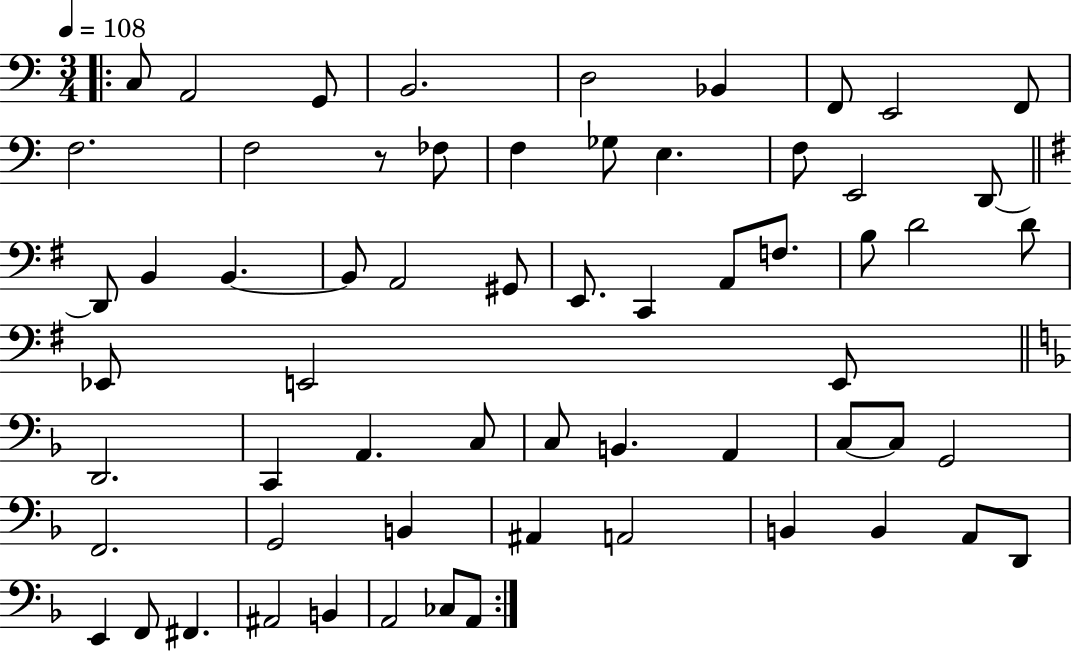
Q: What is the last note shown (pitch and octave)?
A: A2